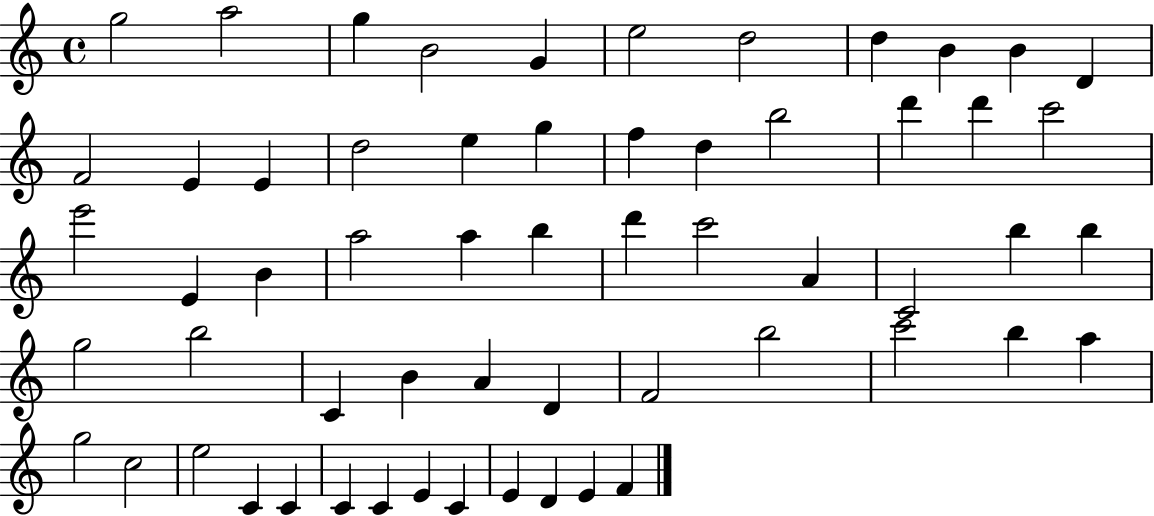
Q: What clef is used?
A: treble